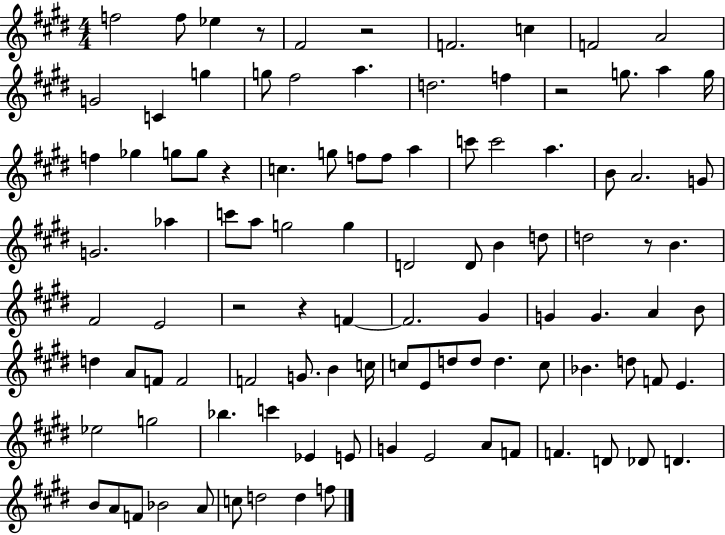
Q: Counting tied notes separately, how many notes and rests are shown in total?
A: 103